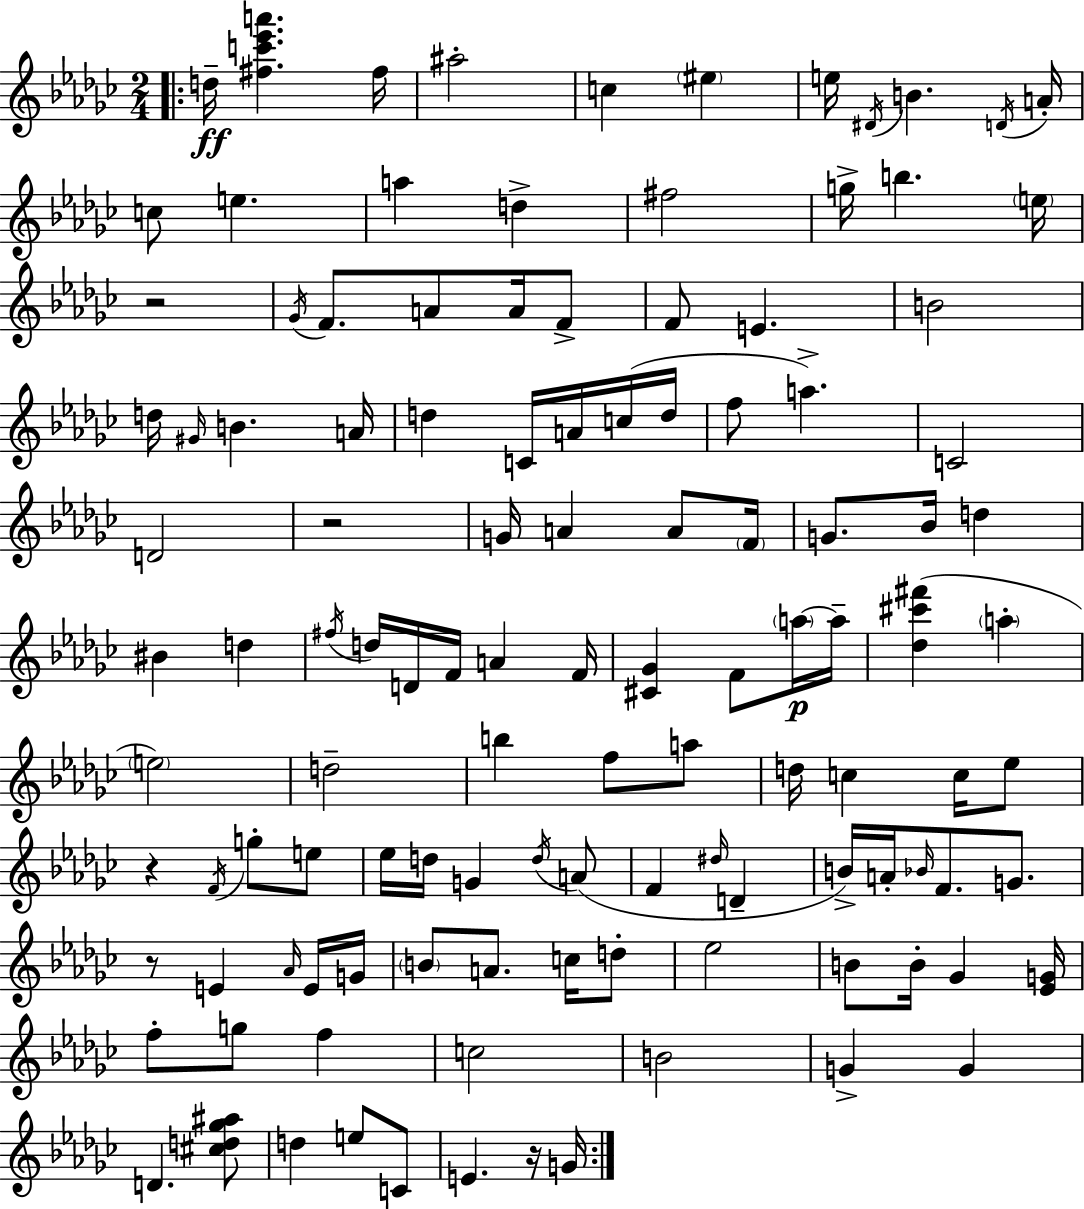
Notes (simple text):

D5/s [F#5,C6,Eb6,A6]/q. F#5/s A#5/h C5/q E#5/q E5/s {D#4/s} B4/q. {D4/s} A4/s C5/e E5/q. A5/q D5/q F#5/h G5/s B5/q. E5/s R/h {Gb4/s} F4/e. A4/e A4/s F4/e F4/e E4/q. B4/h D5/s {G#4/s} B4/q. A4/s D5/q C4/s A4/s C5/s D5/s F5/e A5/q. C4/h D4/h R/h G4/s A4/q A4/e F4/s G4/e. Bb4/s D5/q B#4/q D5/q {F#5/s} D5/s D4/s F4/s A4/q F4/s [C#4,Gb4]/q F4/e A5/s A5/s [Db5,C#6,F#6]/q A5/q E5/h D5/h B5/q F5/e A5/e D5/s C5/q C5/s Eb5/e R/q {F4/s} G5/e E5/e Eb5/s D5/s G4/q {D5/s} A4/e F4/q {D#5/s} D4/q B4/s A4/s {Bb4/s} F4/e. G4/e. R/e E4/q {Ab4/s} E4/s G4/s B4/e A4/e. C5/s D5/e Eb5/h B4/e B4/s Gb4/q [Eb4,G4]/s F5/e G5/e F5/q C5/h B4/h G4/q G4/q D4/q. [C#5,D5,Gb5,A#5]/e D5/q E5/e C4/e E4/q. R/s G4/s